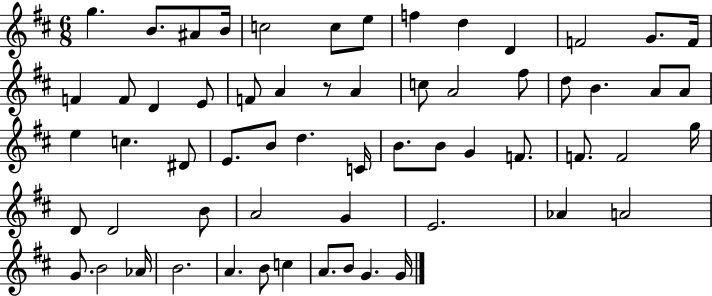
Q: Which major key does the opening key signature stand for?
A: D major